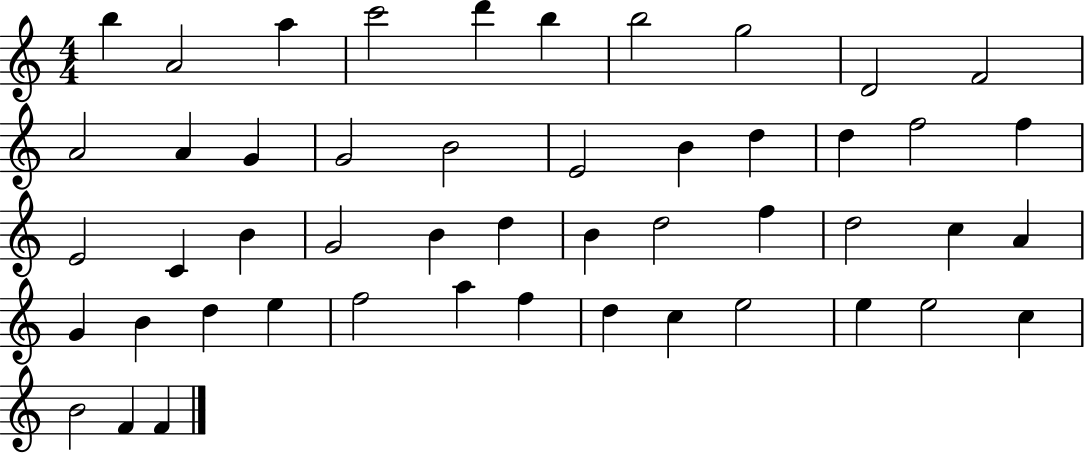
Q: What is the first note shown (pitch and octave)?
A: B5